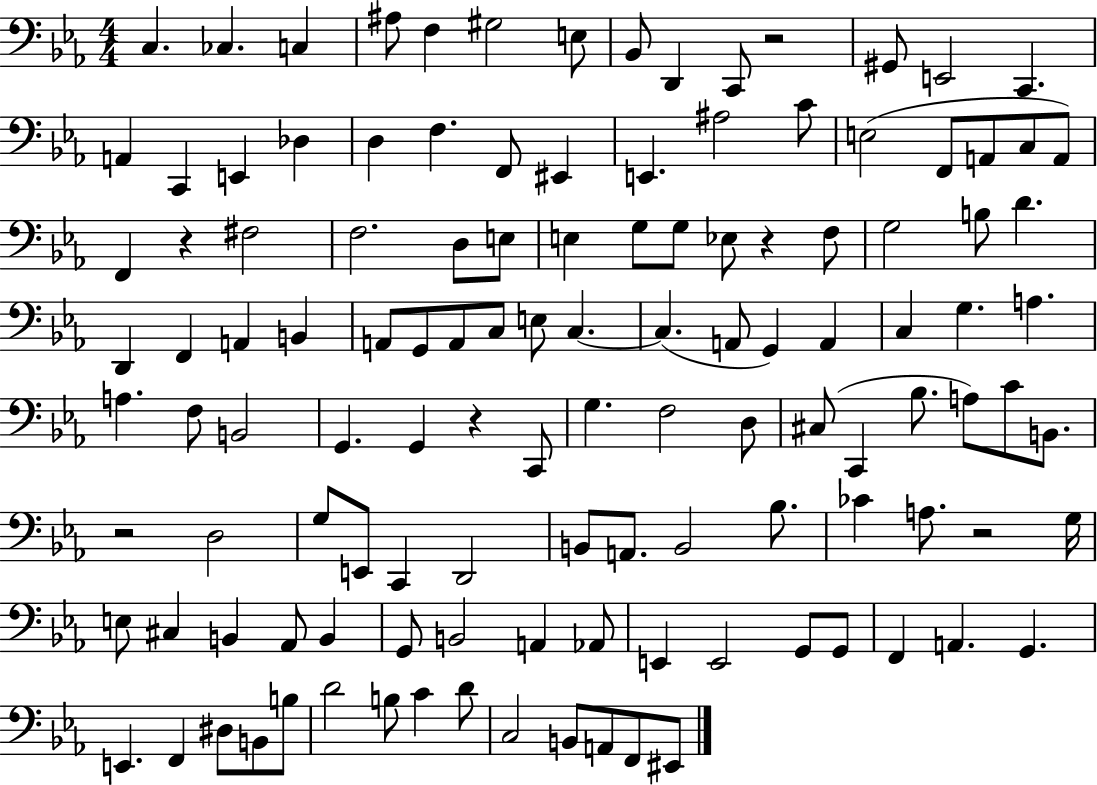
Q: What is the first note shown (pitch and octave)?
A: C3